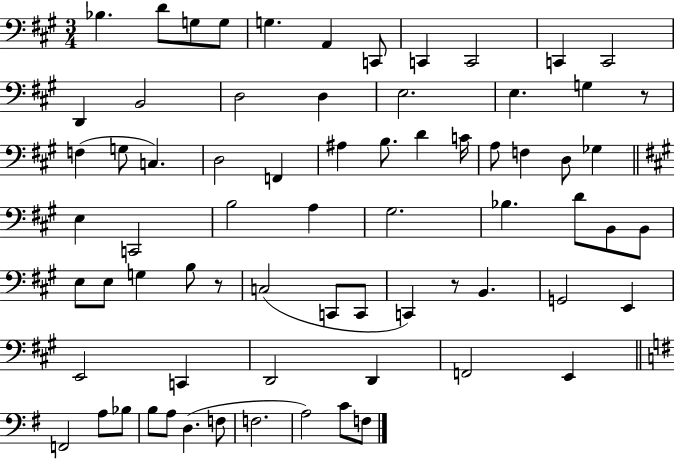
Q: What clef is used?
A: bass